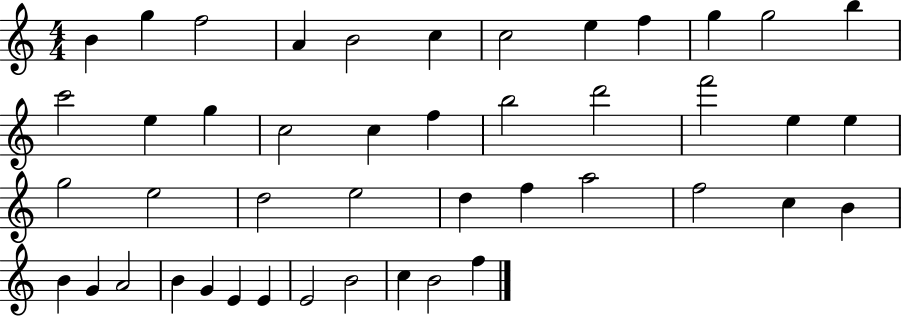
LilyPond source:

{
  \clef treble
  \numericTimeSignature
  \time 4/4
  \key c \major
  b'4 g''4 f''2 | a'4 b'2 c''4 | c''2 e''4 f''4 | g''4 g''2 b''4 | \break c'''2 e''4 g''4 | c''2 c''4 f''4 | b''2 d'''2 | f'''2 e''4 e''4 | \break g''2 e''2 | d''2 e''2 | d''4 f''4 a''2 | f''2 c''4 b'4 | \break b'4 g'4 a'2 | b'4 g'4 e'4 e'4 | e'2 b'2 | c''4 b'2 f''4 | \break \bar "|."
}